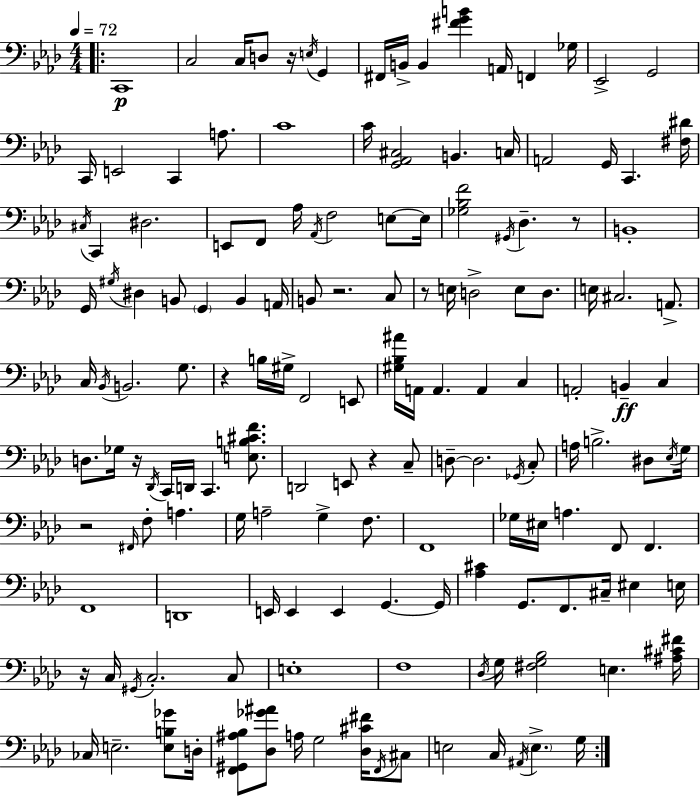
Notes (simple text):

C2/w C3/h C3/s D3/e R/s {E3/s} G2/q F#2/s B2/s B2/q [F#4,G4,B4]/q A2/s F2/q Gb3/s Eb2/h G2/h C2/s E2/h C2/q A3/e. C4/w C4/s [G2,Ab2,C#3]/h B2/q. C3/s A2/h G2/s C2/q. [F#3,D#4]/s {C#3/s} C2/q D#3/h. E2/e F2/e Ab3/s {Ab2/s} F3/h E3/e E3/s [Gb3,Bb3,F4]/h {G#2/s} Db3/q. R/e B2/w G2/s {G#3/s} D#3/q B2/e G2/q B2/q A2/s B2/e R/h. C3/e R/e E3/s D3/h E3/e D3/e. E3/s C#3/h. A2/e. C3/s {Bb2/s} B2/h. G3/e. R/q B3/s G#3/s F2/h E2/e [G#3,Bb3,A#4]/s A2/s A2/q. A2/q C3/q A2/h B2/q C3/q D3/e. Gb3/s R/s {Db2/s} C2/s D2/s C2/q. [E3,B3,C#4,F4]/e. D2/h E2/e R/q C3/e D3/e D3/h. {Gb2/s} C3/e A3/s B3/h. D#3/e {Eb3/s} G3/s R/h {F#2/s} F3/e A3/q. G3/s A3/h G3/q F3/e. F2/w Gb3/s E#3/s A3/q. F2/e F2/q. F2/w D2/w E2/s E2/q E2/q G2/q. G2/s [Ab3,C#4]/q G2/e. F2/e. C#3/s E#3/q E3/s R/s C3/s {G#2/s} C3/h. C3/e E3/w F3/w {Db3/s} G3/s [F#3,G3,Bb3]/h E3/q. [A#3,C#4,F#4]/s Cb3/s E3/h. [E3,B3,Gb4]/e D3/s [F2,G#2,A#3,Bb3]/e [Db3,Gb4,A#4]/e A3/s G3/h [Db3,C#4,F#4]/s {F2/s} C#3/e E3/h C3/s {A#2/s} E3/q. G3/s